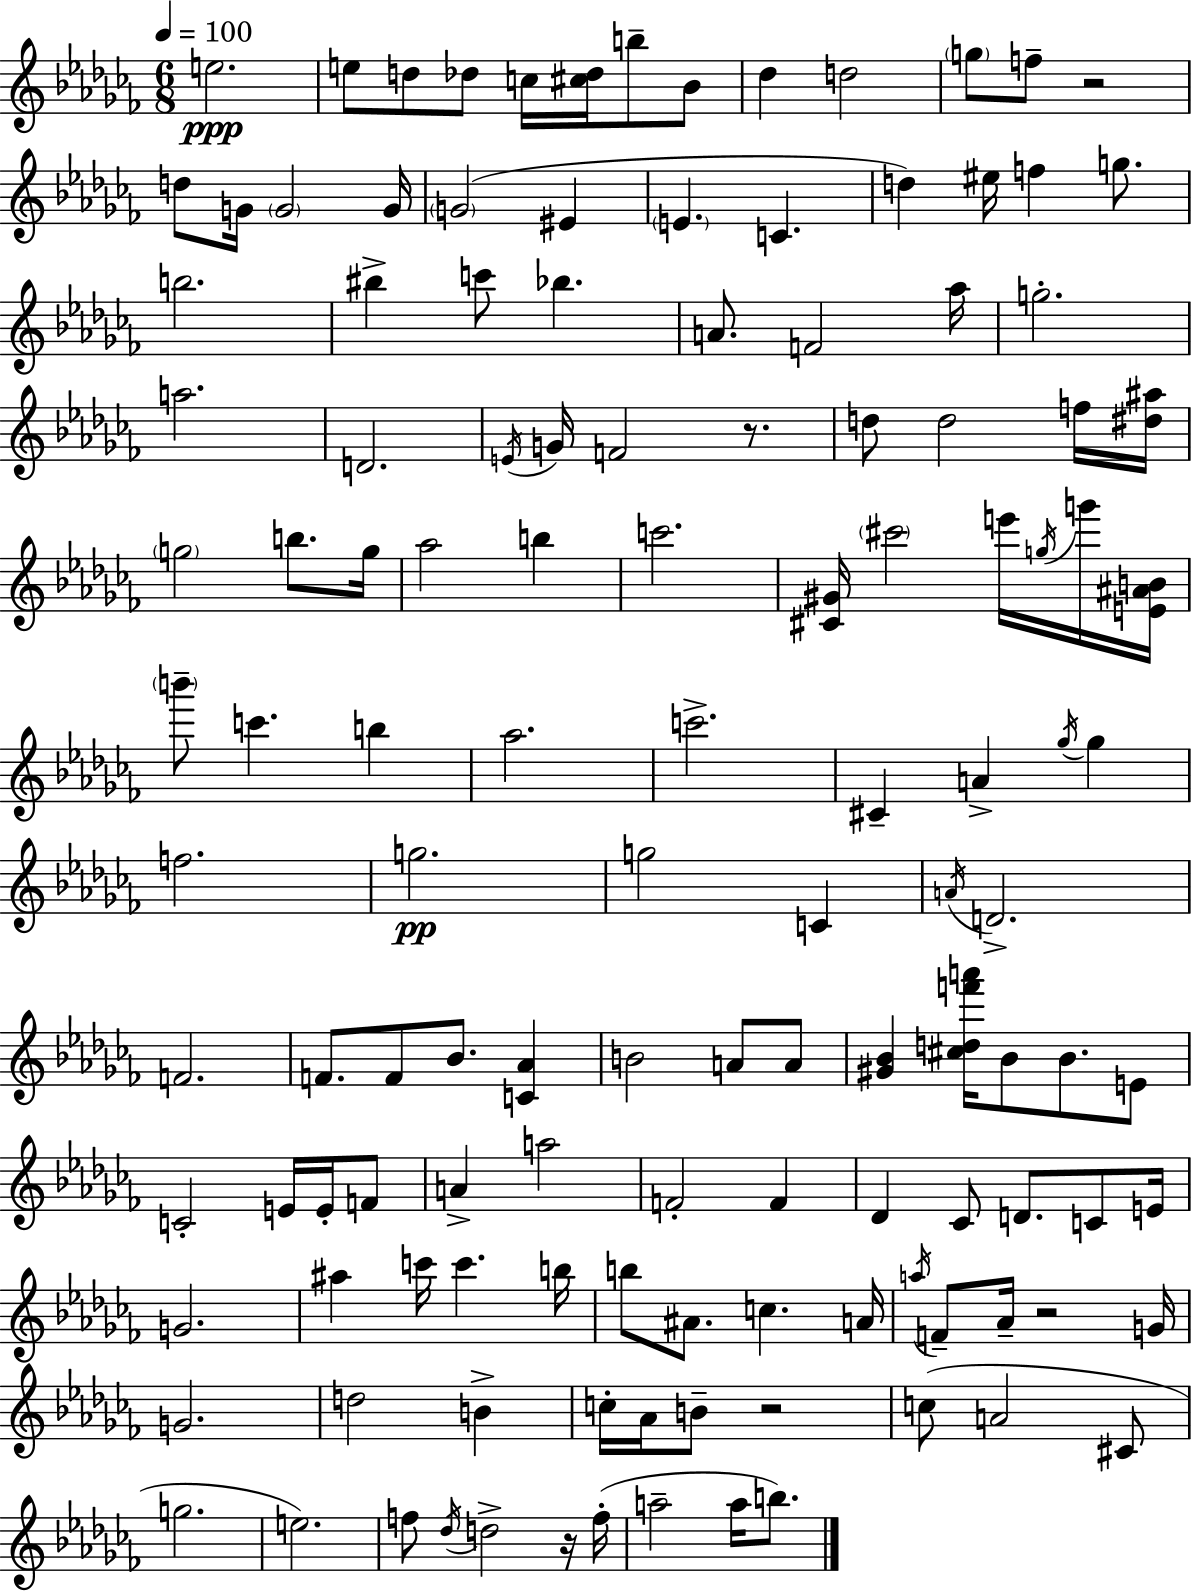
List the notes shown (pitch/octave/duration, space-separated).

E5/h. E5/e D5/e Db5/e C5/s [C#5,Db5]/s B5/e Bb4/e Db5/q D5/h G5/e F5/e R/h D5/e G4/s G4/h G4/s G4/h E#4/q E4/q. C4/q. D5/q E#5/s F5/q G5/e. B5/h. B#5/q C6/e Bb5/q. A4/e. F4/h Ab5/s G5/h. A5/h. D4/h. {E4/s} G4/s F4/h R/e. D5/e D5/h F5/s [D#5,A#5]/s G5/h B5/e. G5/s Ab5/h B5/q C6/h. [C#4,G#4]/s C#6/h E6/s {G5/s} G6/s [E4,A#4,B4]/s B6/e C6/q. B5/q Ab5/h. C6/h. C#4/q A4/q {Gb5/s} Gb5/q F5/h. G5/h. G5/h C4/q {A4/s} D4/h. F4/h. F4/e. F4/e Bb4/e. [C4,Ab4]/q B4/h A4/e A4/e [G#4,Bb4]/q [C#5,D5,F6,A6]/s Bb4/e Bb4/e. E4/e C4/h E4/s E4/s F4/e A4/q A5/h F4/h F4/q Db4/q Cb4/e D4/e. C4/e E4/s G4/h. A#5/q C6/s C6/q. B5/s B5/e A#4/e. C5/q. A4/s {A5/s} F4/e Ab4/s R/h G4/s G4/h. D5/h B4/q C5/s Ab4/s B4/e R/h C5/e A4/h C#4/e G5/h. E5/h. F5/e {Db5/s} D5/h R/s F5/s A5/h A5/s B5/e.